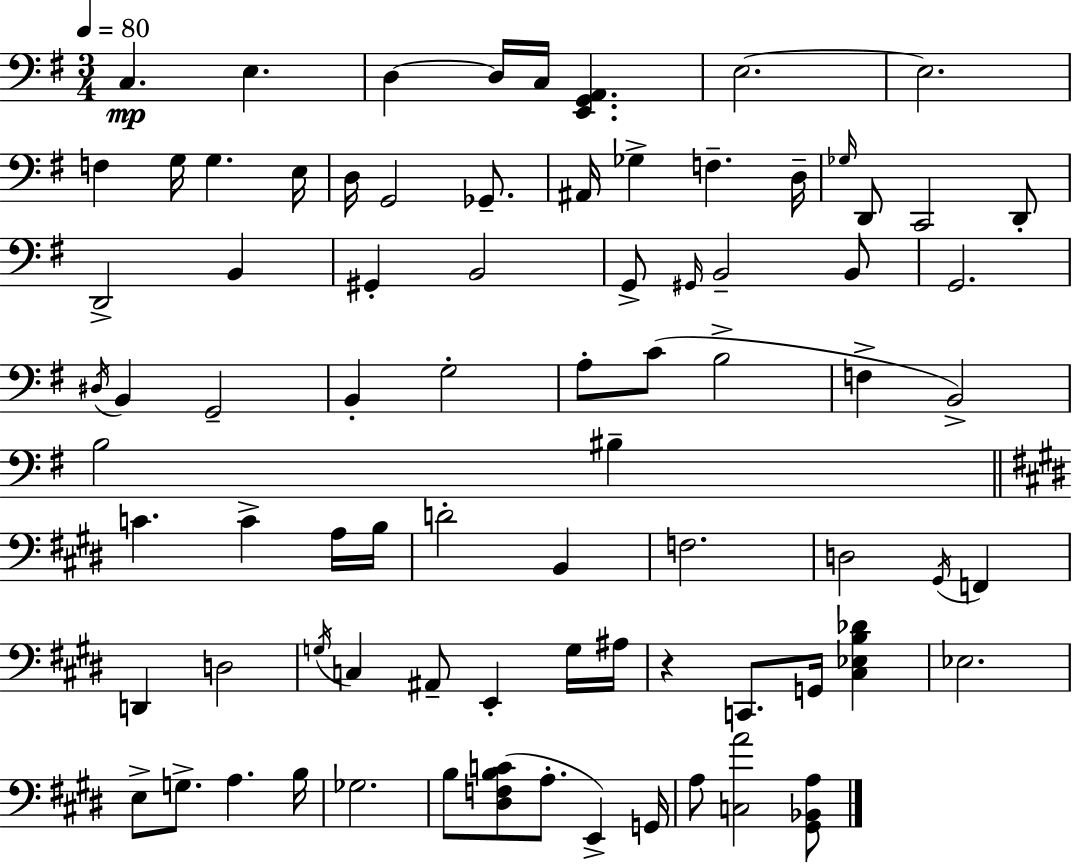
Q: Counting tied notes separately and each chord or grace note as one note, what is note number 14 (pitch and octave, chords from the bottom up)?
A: G2